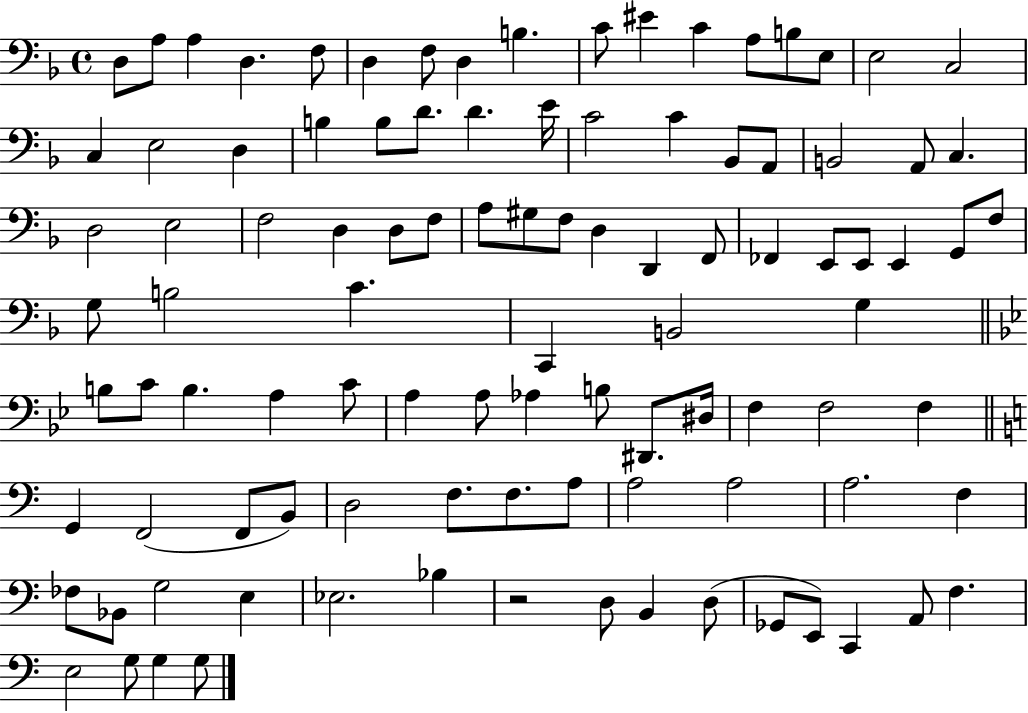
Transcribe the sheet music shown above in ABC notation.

X:1
T:
M:C
L:1/8
K:F clef=bass
D, A, A,2 D,3 F, | D,2 F, D,2 =B,3 | C ^E2 C2 A, =B, =E, | E,4 C,4 |
C,2 E,4 D,2 | =B,2 =B, D3/2 D3 E/2 | C4 C2 B,, A,, | =B,,4 A,, C,3 |
D,4 E,4 | F,4 D,2 D, F, | A, ^G, F, D,2 D,,2 F,, | _F,,2 E,, E,, E,,2 G,, =F, |
G, =B,4 C3 | C,,2 =B,,4 G,2 ||
K:Gm clef=bass
=B, C =B,3 A,2 C | A,2 A, _A,2 =B, ^D,,3/2 ^D,/2 | F,2 F,4 F,2 ||
K:C clef=bass
G,,2 (F,,4 F,, B,,) | D,4 F,3/2 F,3/2 A, | A,4 A,4 | A,6 F,2 |
_F, _B,, G,4 E,2 | _E,6 _B,2 | z4 D, B,,2 (D, | _G,, E,,) C,,2 A,, F,3 |
E,4 G, G,2 G, |]